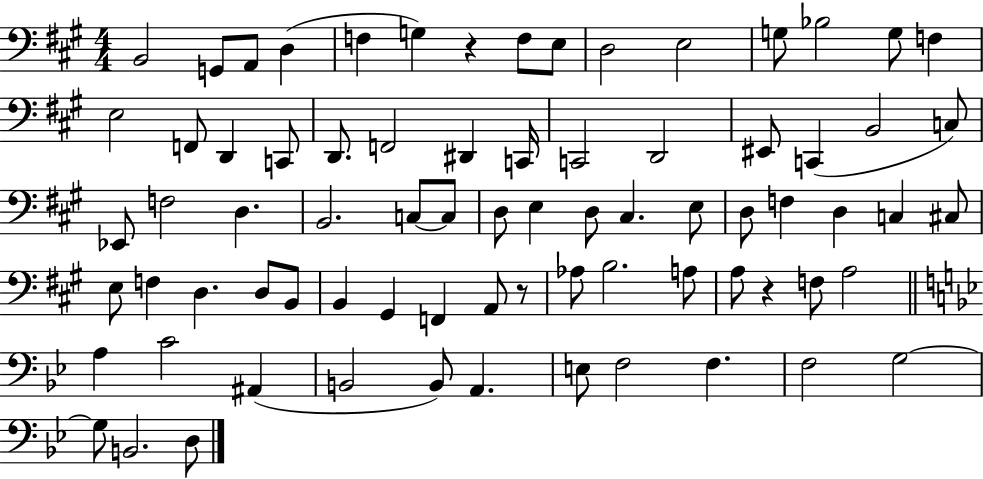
{
  \clef bass
  \numericTimeSignature
  \time 4/4
  \key a \major
  b,2 g,8 a,8 d4( | f4 g4) r4 f8 e8 | d2 e2 | g8 bes2 g8 f4 | \break e2 f,8 d,4 c,8 | d,8. f,2 dis,4 c,16 | c,2 d,2 | eis,8 c,4( b,2 c8) | \break ees,8 f2 d4. | b,2. c8~ c8 | d8 e4 d8 cis4. e8 | d8 f4 d4 c4 cis8 | \break e8 f4 d4. d8 b,8 | b,4 gis,4 f,4 a,8 r8 | aes8 b2. a8 | a8 r4 f8 a2 | \break \bar "||" \break \key bes \major a4 c'2 ais,4( | b,2 b,8) a,4. | e8 f2 f4. | f2 g2~ | \break g8 b,2. d8 | \bar "|."
}